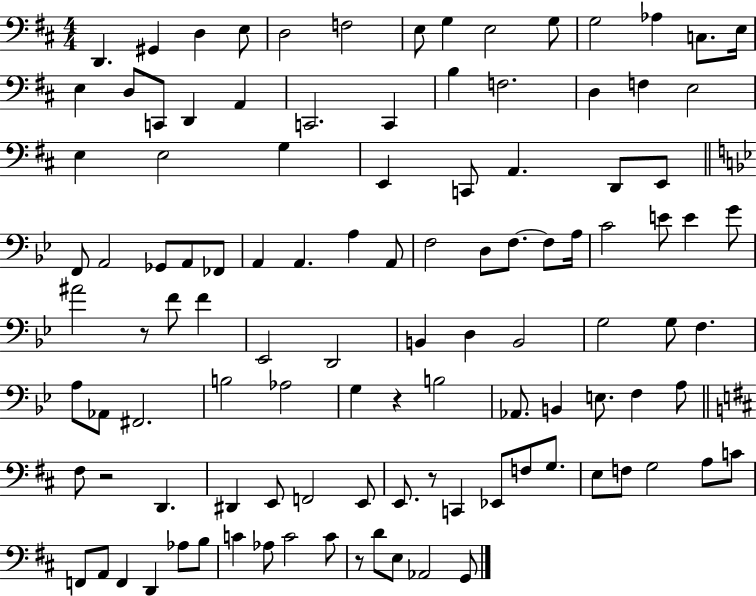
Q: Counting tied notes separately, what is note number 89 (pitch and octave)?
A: G3